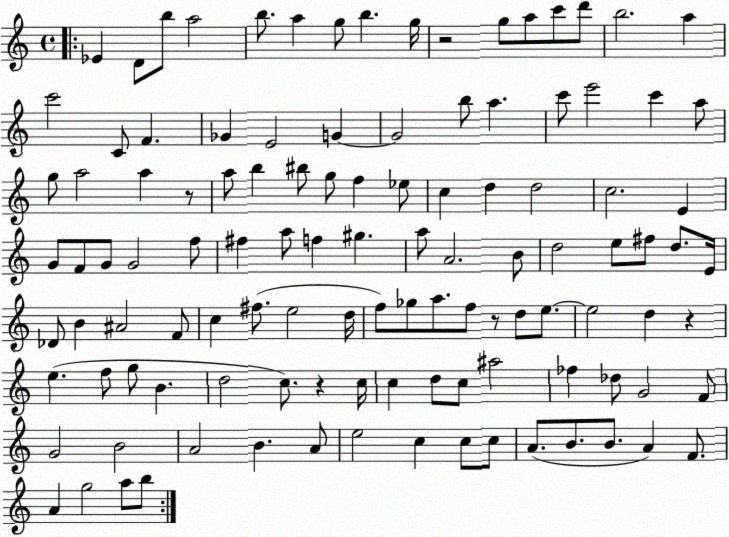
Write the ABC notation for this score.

X:1
T:
M:C
L:1/8
K:C
|: _E2 D b a4 | b3/2 a2 g b3 g/2 | z4 g a c' d' | b6 a2 |
c'4 C F3 | _G2 E4 =G2- | G4 b a3 | c' e'4 c'2 a |
g a4 a2 z | a b2 ^b g f2 _e | c2 d2 d4 | c6 E2 |
G F G G4 f | ^f2 a =f2 ^g3 | a A6 B | d4 e ^f d3/2 E/2 |
_D B2 ^A4 F | c2 (^f3/2 e4 d/2 | f) _g a3/2 f z d e3/2- | e4 d2 z2 |
(e3 f g B3 | d4 c3/2) z2 c/2 | c2 d c ^a4 | _f2 _d G4 =F |
G4 B4 | A4 B3 A | e4 c2 c c | (A3/2 B3/2 B3/2 A2) F3/2 |
A2 g4 a b :|